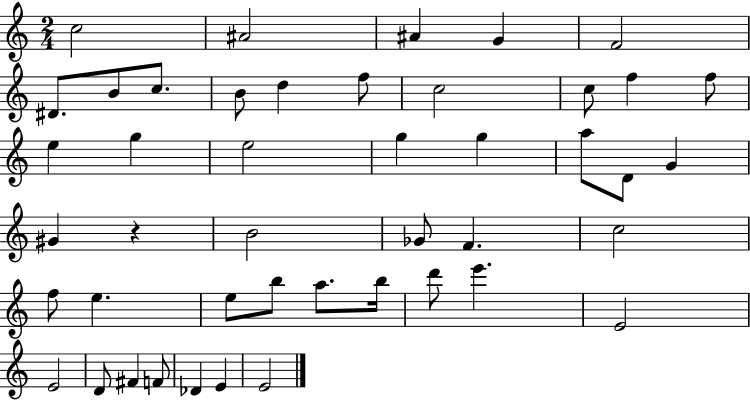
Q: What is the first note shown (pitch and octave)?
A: C5